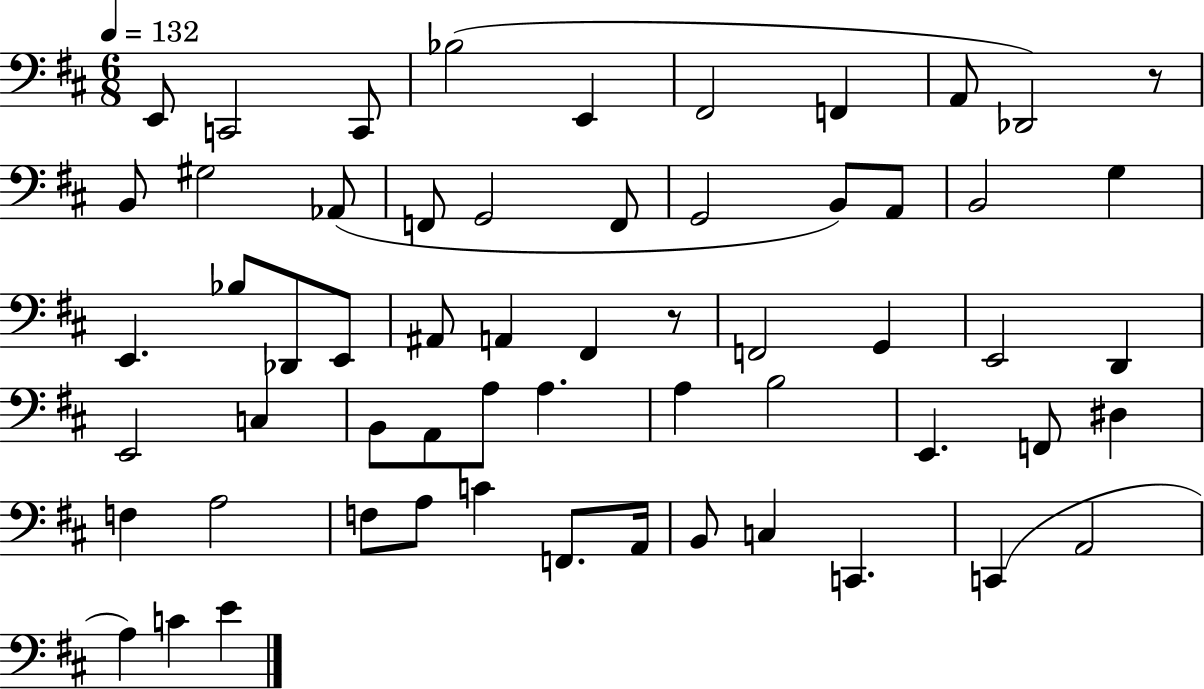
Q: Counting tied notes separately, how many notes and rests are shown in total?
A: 59